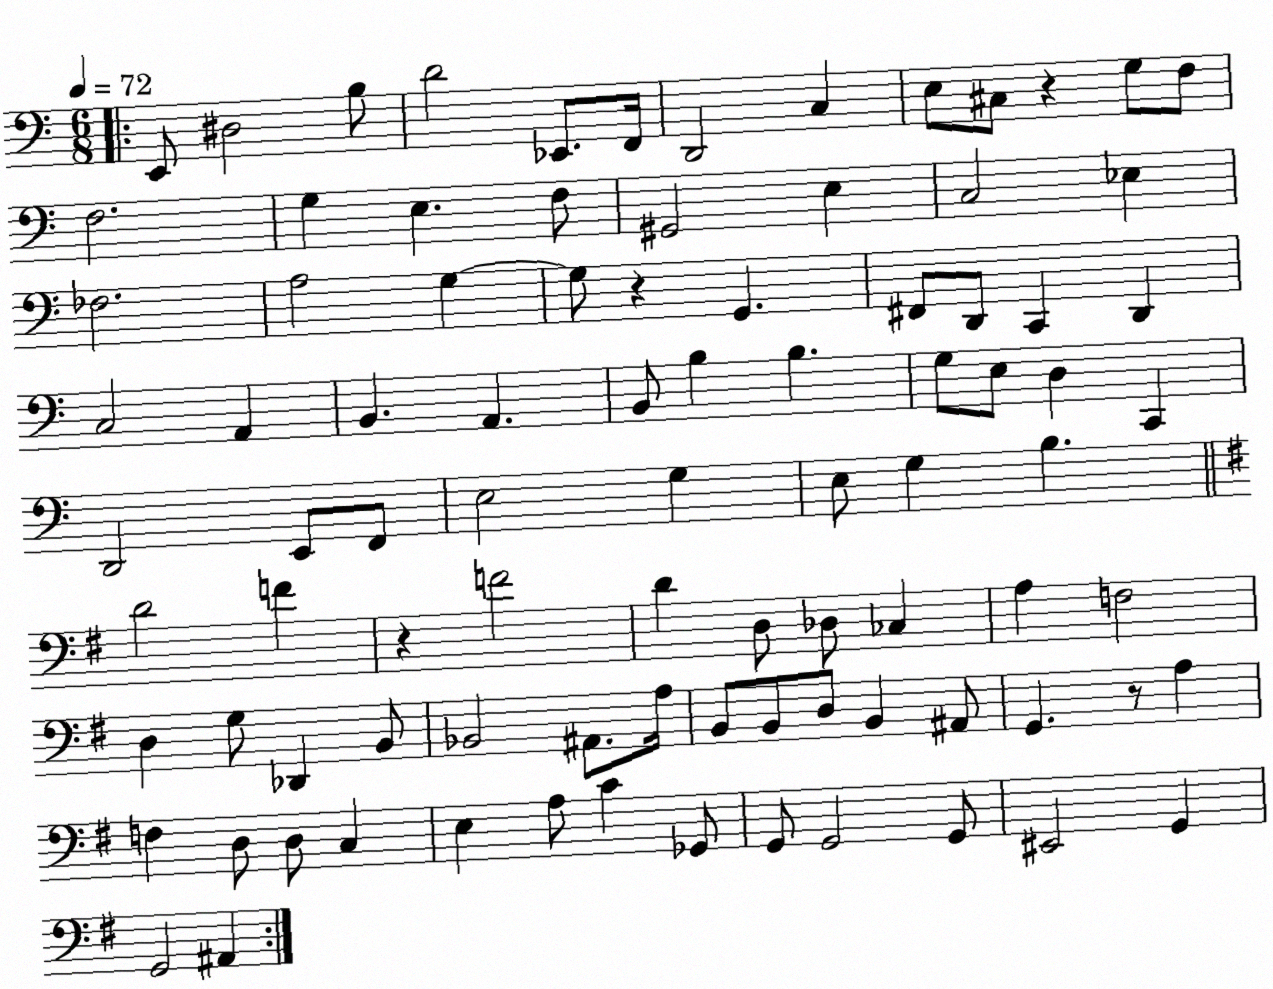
X:1
T:
M:6/8
L:1/8
Q:1/4=72
K:C clef=bass
|: E,, ^D,4 B, | D4 _E,,3/2 F,,/2 | D,,4 C,2 | E, ^C, z2 G, F, |
F,6 | G,2 E,3 F, | ^G,,4 E,2 | C,4 _E,2 |
_F,6 | A,4 G,2- | G, z2 G,,3 | ^F,, D,, C,,2 D,,2 |
C,4 A,,2 | B,,3 A,,3 | B,, B,2 B,3 | G, E, D,2 C,,2 |
D,,4 E,, F,, | E,4 G,2 | E, G,2 B,3 ||
K:Em clef=bass
D4 =F2 | z2 =F4 | D2 D, _D, _C,2 | A,2 =F,4 |
D,2 G, _D,,2 B,, | _B,,4 ^A,,3/2 =A,/2 | B,, B,, D, B,,2 ^A,, | G,,3 z A,2 |
=F,2 D, D, C,2 | E,2 A, C2 _G,, | G,, G,,4 G,, | ^E,,4 G,,2 |
G,,4 ^A,,2 :|